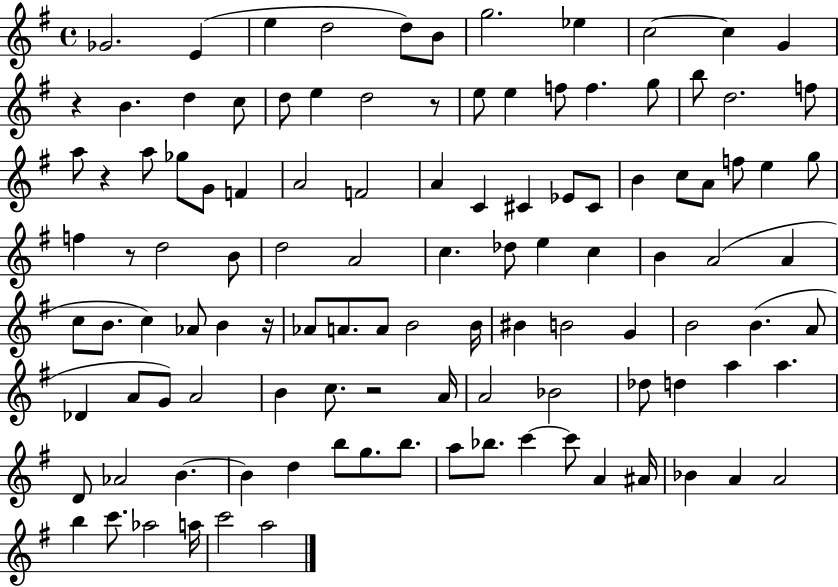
Gb4/h. E4/q E5/q D5/h D5/e B4/e G5/h. Eb5/q C5/h C5/q G4/q R/q B4/q. D5/q C5/e D5/e E5/q D5/h R/e E5/e E5/q F5/e F5/q. G5/e B5/e D5/h. F5/e A5/e R/q A5/e Gb5/e G4/e F4/q A4/h F4/h A4/q C4/q C#4/q Eb4/e C#4/e B4/q C5/e A4/e F5/e E5/q G5/e F5/q R/e D5/h B4/e D5/h A4/h C5/q. Db5/e E5/q C5/q B4/q A4/h A4/q C5/e B4/e. C5/q Ab4/e B4/q R/s Ab4/e A4/e. A4/e B4/h B4/s B#4/q B4/h G4/q B4/h B4/q. A4/e Db4/q A4/e G4/e A4/h B4/q C5/e. R/h A4/s A4/h Bb4/h Db5/e D5/q A5/q A5/q. D4/e Ab4/h B4/q. B4/q D5/q B5/e G5/e. B5/e. A5/e Bb5/e. C6/q C6/e A4/q A#4/s Bb4/q A4/q A4/h B5/q C6/e. Ab5/h A5/s C6/h A5/h